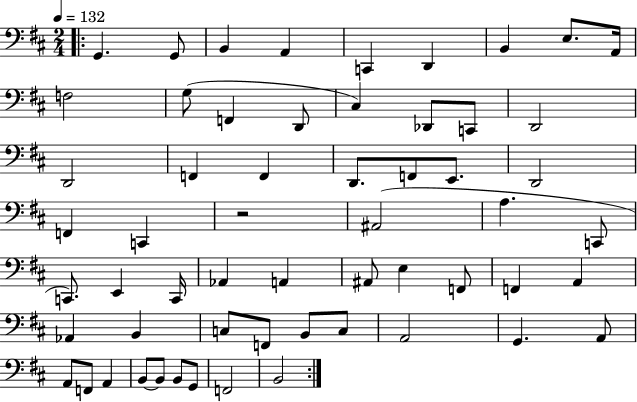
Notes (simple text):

G2/q. G2/e B2/q A2/q C2/q D2/q B2/q E3/e. A2/s F3/h G3/e F2/q D2/e C#3/q Db2/e C2/e D2/h D2/h F2/q F2/q D2/e. F2/e E2/e. D2/h F2/q C2/q R/h A#2/h A3/q. C2/e C2/e. E2/q C2/s Ab2/q A2/q A#2/e E3/q F2/e F2/q A2/q Ab2/q B2/q C3/e F2/e B2/e C3/e A2/h G2/q. A2/e A2/e F2/e A2/q B2/e B2/e B2/e G2/e F2/h B2/h